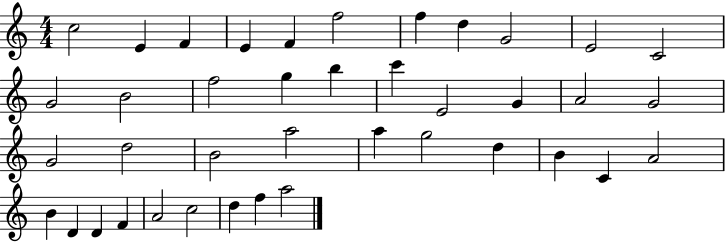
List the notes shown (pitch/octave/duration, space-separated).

C5/h E4/q F4/q E4/q F4/q F5/h F5/q D5/q G4/h E4/h C4/h G4/h B4/h F5/h G5/q B5/q C6/q E4/h G4/q A4/h G4/h G4/h D5/h B4/h A5/h A5/q G5/h D5/q B4/q C4/q A4/h B4/q D4/q D4/q F4/q A4/h C5/h D5/q F5/q A5/h